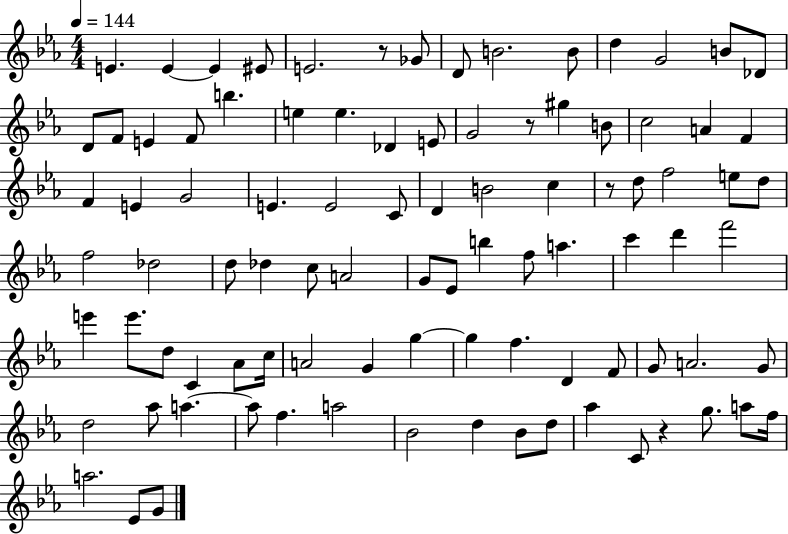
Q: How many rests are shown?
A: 4